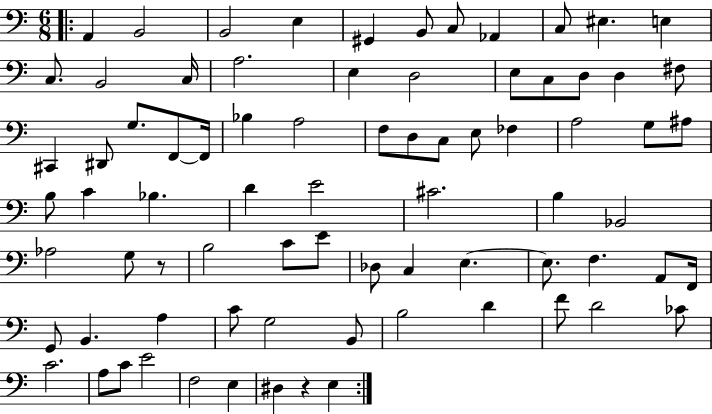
{
  \clef bass
  \numericTimeSignature
  \time 6/8
  \key c \major
  \repeat volta 2 { \bar ".|:" a,4 b,2 | b,2 e4 | gis,4 b,8 c8 aes,4 | c8 eis4. e4 | \break c8. b,2 c16 | a2. | e4 d2 | e8 c8 d8 d4 fis8 | \break cis,4 dis,8 g8. f,8~ f,16 | bes4 a2 | f8 d8 c8 e8 fes4 | a2 g8 ais8 | \break b8 c'4 bes4. | d'4 e'2 | cis'2. | b4 bes,2 | \break aes2 g8 r8 | b2 c'8 e'8 | des8 c4 e4.~ | e8. f4. a,8 f,16 | \break g,8 b,4. a4 | c'8 g2 b,8 | b2 d'4 | f'8 d'2 ces'8 | \break c'2. | a8 c'8 e'2 | f2 e4 | dis4 r4 e4 | \break }
}